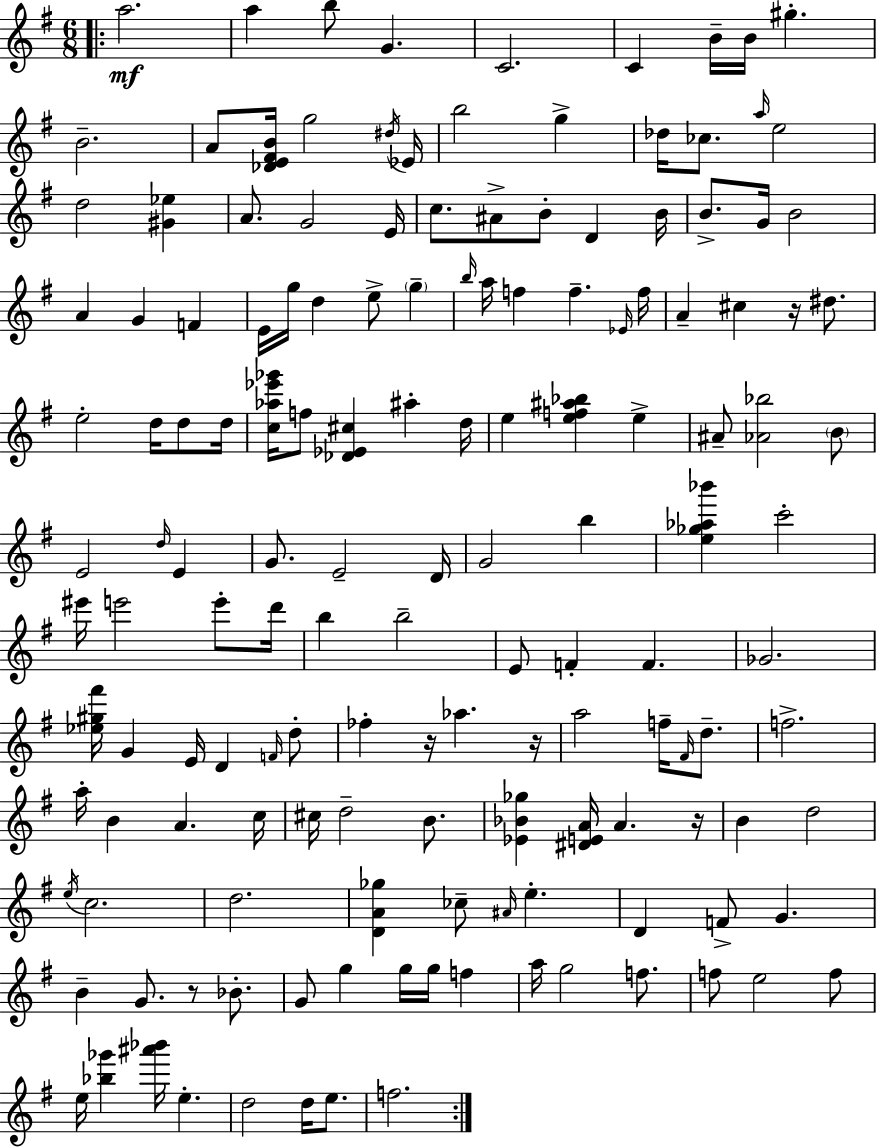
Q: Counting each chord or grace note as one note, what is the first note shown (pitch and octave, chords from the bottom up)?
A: A5